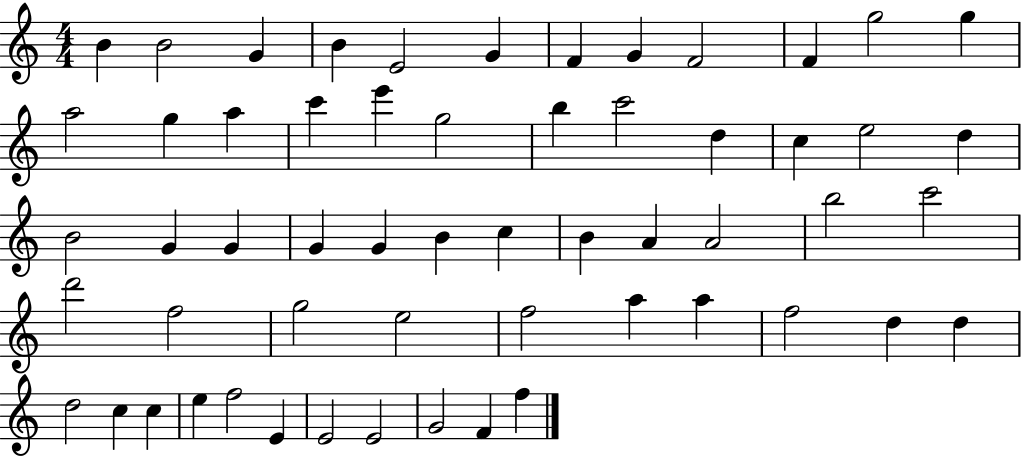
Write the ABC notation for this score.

X:1
T:
M:4/4
L:1/8
K:C
B2 B4 G2 | B2 E4 G2 | F2 G2 F4 | F2 g4 g2 |
a4 g2 a2 | c'2 e'2 g4 | b2 c'4 d2 | c2 e4 d2 |
B4 G2 G2 | G2 G2 B2 c2 | B2 A2 A4 | b4 c'4 |
d'4 f4 | g4 e4 | f4 a2 a2 | f4 d2 d2 |
d4 c2 c2 | e2 f4 E2 | E4 E4 | G4 F2 f2 |]